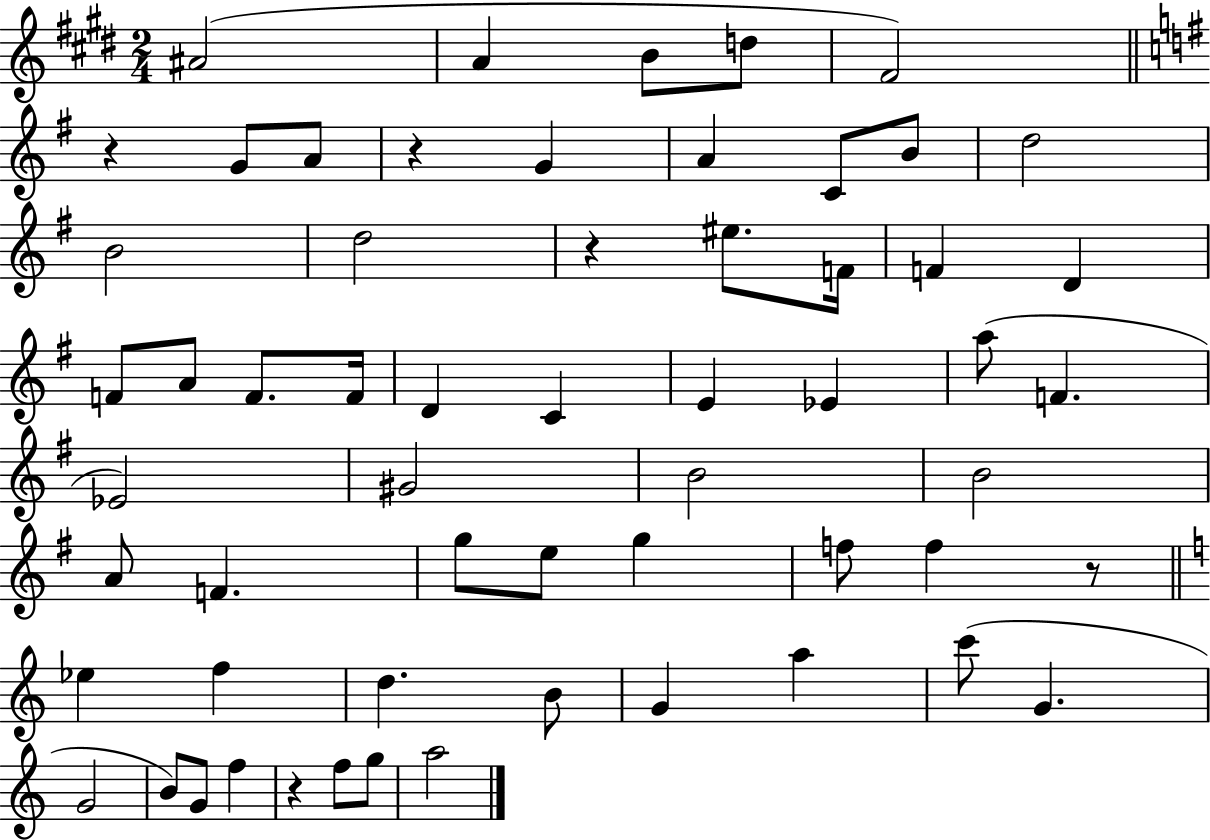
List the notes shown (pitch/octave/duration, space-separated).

A#4/h A4/q B4/e D5/e F#4/h R/q G4/e A4/e R/q G4/q A4/q C4/e B4/e D5/h B4/h D5/h R/q E#5/e. F4/s F4/q D4/q F4/e A4/e F4/e. F4/s D4/q C4/q E4/q Eb4/q A5/e F4/q. Eb4/h G#4/h B4/h B4/h A4/e F4/q. G5/e E5/e G5/q F5/e F5/q R/e Eb5/q F5/q D5/q. B4/e G4/q A5/q C6/e G4/q. G4/h B4/e G4/e F5/q R/q F5/e G5/e A5/h